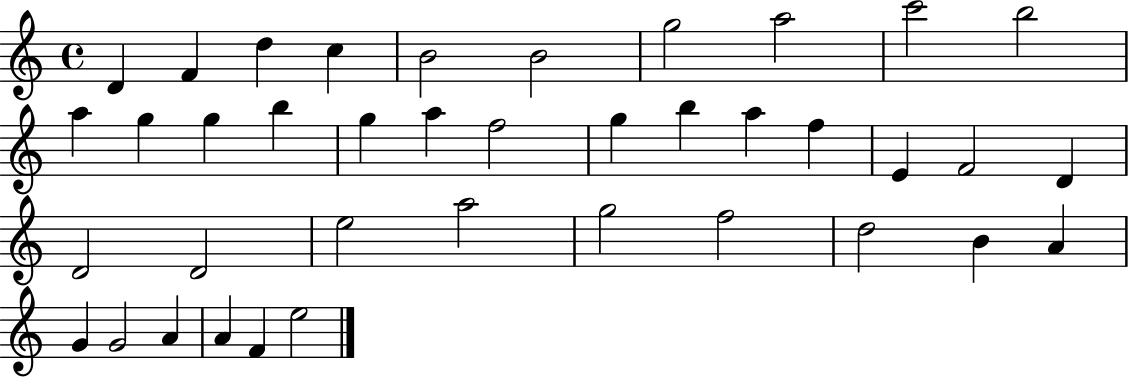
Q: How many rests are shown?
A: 0